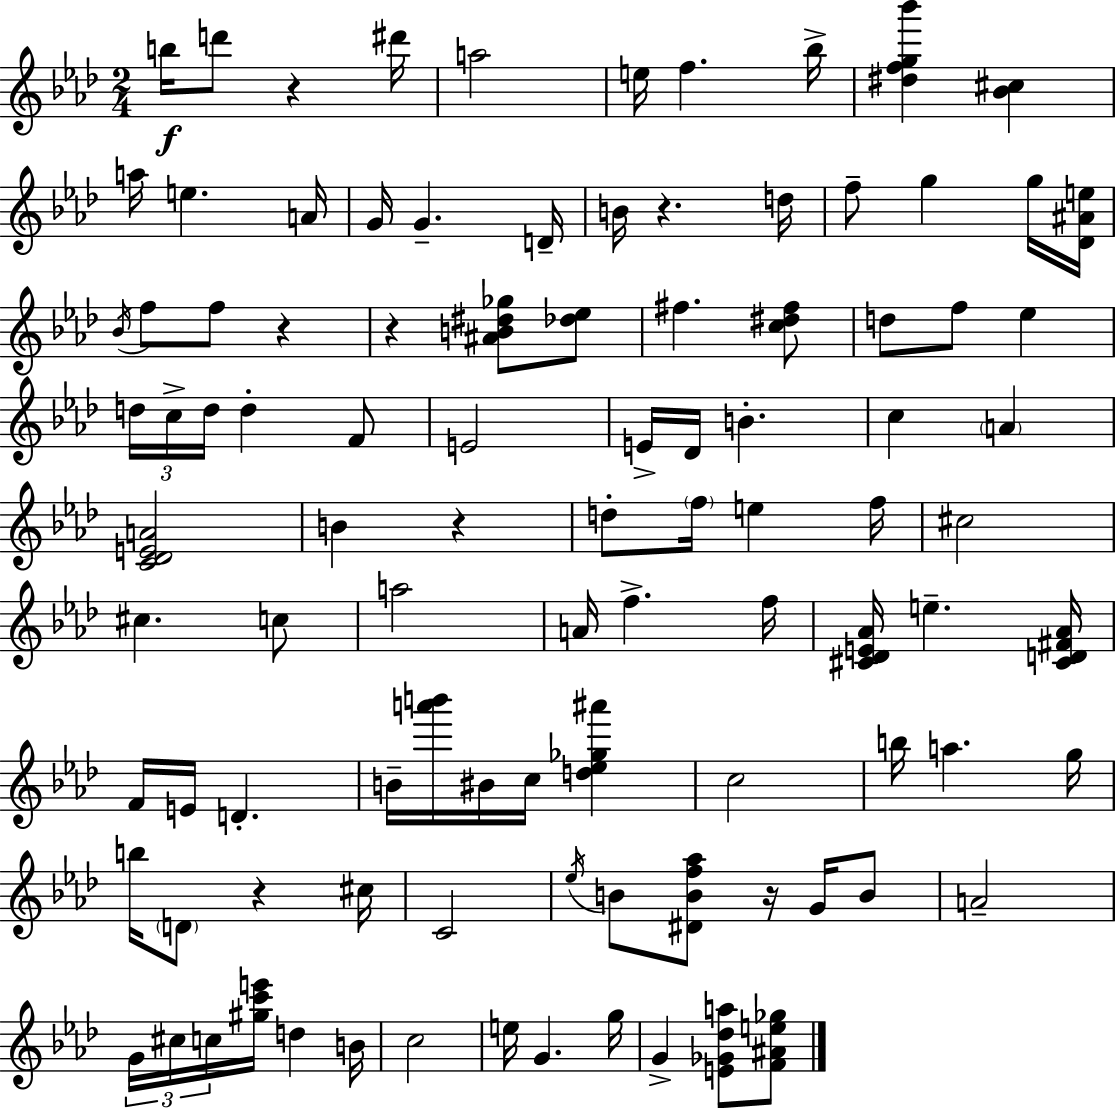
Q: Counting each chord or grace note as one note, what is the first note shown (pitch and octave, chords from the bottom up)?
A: B5